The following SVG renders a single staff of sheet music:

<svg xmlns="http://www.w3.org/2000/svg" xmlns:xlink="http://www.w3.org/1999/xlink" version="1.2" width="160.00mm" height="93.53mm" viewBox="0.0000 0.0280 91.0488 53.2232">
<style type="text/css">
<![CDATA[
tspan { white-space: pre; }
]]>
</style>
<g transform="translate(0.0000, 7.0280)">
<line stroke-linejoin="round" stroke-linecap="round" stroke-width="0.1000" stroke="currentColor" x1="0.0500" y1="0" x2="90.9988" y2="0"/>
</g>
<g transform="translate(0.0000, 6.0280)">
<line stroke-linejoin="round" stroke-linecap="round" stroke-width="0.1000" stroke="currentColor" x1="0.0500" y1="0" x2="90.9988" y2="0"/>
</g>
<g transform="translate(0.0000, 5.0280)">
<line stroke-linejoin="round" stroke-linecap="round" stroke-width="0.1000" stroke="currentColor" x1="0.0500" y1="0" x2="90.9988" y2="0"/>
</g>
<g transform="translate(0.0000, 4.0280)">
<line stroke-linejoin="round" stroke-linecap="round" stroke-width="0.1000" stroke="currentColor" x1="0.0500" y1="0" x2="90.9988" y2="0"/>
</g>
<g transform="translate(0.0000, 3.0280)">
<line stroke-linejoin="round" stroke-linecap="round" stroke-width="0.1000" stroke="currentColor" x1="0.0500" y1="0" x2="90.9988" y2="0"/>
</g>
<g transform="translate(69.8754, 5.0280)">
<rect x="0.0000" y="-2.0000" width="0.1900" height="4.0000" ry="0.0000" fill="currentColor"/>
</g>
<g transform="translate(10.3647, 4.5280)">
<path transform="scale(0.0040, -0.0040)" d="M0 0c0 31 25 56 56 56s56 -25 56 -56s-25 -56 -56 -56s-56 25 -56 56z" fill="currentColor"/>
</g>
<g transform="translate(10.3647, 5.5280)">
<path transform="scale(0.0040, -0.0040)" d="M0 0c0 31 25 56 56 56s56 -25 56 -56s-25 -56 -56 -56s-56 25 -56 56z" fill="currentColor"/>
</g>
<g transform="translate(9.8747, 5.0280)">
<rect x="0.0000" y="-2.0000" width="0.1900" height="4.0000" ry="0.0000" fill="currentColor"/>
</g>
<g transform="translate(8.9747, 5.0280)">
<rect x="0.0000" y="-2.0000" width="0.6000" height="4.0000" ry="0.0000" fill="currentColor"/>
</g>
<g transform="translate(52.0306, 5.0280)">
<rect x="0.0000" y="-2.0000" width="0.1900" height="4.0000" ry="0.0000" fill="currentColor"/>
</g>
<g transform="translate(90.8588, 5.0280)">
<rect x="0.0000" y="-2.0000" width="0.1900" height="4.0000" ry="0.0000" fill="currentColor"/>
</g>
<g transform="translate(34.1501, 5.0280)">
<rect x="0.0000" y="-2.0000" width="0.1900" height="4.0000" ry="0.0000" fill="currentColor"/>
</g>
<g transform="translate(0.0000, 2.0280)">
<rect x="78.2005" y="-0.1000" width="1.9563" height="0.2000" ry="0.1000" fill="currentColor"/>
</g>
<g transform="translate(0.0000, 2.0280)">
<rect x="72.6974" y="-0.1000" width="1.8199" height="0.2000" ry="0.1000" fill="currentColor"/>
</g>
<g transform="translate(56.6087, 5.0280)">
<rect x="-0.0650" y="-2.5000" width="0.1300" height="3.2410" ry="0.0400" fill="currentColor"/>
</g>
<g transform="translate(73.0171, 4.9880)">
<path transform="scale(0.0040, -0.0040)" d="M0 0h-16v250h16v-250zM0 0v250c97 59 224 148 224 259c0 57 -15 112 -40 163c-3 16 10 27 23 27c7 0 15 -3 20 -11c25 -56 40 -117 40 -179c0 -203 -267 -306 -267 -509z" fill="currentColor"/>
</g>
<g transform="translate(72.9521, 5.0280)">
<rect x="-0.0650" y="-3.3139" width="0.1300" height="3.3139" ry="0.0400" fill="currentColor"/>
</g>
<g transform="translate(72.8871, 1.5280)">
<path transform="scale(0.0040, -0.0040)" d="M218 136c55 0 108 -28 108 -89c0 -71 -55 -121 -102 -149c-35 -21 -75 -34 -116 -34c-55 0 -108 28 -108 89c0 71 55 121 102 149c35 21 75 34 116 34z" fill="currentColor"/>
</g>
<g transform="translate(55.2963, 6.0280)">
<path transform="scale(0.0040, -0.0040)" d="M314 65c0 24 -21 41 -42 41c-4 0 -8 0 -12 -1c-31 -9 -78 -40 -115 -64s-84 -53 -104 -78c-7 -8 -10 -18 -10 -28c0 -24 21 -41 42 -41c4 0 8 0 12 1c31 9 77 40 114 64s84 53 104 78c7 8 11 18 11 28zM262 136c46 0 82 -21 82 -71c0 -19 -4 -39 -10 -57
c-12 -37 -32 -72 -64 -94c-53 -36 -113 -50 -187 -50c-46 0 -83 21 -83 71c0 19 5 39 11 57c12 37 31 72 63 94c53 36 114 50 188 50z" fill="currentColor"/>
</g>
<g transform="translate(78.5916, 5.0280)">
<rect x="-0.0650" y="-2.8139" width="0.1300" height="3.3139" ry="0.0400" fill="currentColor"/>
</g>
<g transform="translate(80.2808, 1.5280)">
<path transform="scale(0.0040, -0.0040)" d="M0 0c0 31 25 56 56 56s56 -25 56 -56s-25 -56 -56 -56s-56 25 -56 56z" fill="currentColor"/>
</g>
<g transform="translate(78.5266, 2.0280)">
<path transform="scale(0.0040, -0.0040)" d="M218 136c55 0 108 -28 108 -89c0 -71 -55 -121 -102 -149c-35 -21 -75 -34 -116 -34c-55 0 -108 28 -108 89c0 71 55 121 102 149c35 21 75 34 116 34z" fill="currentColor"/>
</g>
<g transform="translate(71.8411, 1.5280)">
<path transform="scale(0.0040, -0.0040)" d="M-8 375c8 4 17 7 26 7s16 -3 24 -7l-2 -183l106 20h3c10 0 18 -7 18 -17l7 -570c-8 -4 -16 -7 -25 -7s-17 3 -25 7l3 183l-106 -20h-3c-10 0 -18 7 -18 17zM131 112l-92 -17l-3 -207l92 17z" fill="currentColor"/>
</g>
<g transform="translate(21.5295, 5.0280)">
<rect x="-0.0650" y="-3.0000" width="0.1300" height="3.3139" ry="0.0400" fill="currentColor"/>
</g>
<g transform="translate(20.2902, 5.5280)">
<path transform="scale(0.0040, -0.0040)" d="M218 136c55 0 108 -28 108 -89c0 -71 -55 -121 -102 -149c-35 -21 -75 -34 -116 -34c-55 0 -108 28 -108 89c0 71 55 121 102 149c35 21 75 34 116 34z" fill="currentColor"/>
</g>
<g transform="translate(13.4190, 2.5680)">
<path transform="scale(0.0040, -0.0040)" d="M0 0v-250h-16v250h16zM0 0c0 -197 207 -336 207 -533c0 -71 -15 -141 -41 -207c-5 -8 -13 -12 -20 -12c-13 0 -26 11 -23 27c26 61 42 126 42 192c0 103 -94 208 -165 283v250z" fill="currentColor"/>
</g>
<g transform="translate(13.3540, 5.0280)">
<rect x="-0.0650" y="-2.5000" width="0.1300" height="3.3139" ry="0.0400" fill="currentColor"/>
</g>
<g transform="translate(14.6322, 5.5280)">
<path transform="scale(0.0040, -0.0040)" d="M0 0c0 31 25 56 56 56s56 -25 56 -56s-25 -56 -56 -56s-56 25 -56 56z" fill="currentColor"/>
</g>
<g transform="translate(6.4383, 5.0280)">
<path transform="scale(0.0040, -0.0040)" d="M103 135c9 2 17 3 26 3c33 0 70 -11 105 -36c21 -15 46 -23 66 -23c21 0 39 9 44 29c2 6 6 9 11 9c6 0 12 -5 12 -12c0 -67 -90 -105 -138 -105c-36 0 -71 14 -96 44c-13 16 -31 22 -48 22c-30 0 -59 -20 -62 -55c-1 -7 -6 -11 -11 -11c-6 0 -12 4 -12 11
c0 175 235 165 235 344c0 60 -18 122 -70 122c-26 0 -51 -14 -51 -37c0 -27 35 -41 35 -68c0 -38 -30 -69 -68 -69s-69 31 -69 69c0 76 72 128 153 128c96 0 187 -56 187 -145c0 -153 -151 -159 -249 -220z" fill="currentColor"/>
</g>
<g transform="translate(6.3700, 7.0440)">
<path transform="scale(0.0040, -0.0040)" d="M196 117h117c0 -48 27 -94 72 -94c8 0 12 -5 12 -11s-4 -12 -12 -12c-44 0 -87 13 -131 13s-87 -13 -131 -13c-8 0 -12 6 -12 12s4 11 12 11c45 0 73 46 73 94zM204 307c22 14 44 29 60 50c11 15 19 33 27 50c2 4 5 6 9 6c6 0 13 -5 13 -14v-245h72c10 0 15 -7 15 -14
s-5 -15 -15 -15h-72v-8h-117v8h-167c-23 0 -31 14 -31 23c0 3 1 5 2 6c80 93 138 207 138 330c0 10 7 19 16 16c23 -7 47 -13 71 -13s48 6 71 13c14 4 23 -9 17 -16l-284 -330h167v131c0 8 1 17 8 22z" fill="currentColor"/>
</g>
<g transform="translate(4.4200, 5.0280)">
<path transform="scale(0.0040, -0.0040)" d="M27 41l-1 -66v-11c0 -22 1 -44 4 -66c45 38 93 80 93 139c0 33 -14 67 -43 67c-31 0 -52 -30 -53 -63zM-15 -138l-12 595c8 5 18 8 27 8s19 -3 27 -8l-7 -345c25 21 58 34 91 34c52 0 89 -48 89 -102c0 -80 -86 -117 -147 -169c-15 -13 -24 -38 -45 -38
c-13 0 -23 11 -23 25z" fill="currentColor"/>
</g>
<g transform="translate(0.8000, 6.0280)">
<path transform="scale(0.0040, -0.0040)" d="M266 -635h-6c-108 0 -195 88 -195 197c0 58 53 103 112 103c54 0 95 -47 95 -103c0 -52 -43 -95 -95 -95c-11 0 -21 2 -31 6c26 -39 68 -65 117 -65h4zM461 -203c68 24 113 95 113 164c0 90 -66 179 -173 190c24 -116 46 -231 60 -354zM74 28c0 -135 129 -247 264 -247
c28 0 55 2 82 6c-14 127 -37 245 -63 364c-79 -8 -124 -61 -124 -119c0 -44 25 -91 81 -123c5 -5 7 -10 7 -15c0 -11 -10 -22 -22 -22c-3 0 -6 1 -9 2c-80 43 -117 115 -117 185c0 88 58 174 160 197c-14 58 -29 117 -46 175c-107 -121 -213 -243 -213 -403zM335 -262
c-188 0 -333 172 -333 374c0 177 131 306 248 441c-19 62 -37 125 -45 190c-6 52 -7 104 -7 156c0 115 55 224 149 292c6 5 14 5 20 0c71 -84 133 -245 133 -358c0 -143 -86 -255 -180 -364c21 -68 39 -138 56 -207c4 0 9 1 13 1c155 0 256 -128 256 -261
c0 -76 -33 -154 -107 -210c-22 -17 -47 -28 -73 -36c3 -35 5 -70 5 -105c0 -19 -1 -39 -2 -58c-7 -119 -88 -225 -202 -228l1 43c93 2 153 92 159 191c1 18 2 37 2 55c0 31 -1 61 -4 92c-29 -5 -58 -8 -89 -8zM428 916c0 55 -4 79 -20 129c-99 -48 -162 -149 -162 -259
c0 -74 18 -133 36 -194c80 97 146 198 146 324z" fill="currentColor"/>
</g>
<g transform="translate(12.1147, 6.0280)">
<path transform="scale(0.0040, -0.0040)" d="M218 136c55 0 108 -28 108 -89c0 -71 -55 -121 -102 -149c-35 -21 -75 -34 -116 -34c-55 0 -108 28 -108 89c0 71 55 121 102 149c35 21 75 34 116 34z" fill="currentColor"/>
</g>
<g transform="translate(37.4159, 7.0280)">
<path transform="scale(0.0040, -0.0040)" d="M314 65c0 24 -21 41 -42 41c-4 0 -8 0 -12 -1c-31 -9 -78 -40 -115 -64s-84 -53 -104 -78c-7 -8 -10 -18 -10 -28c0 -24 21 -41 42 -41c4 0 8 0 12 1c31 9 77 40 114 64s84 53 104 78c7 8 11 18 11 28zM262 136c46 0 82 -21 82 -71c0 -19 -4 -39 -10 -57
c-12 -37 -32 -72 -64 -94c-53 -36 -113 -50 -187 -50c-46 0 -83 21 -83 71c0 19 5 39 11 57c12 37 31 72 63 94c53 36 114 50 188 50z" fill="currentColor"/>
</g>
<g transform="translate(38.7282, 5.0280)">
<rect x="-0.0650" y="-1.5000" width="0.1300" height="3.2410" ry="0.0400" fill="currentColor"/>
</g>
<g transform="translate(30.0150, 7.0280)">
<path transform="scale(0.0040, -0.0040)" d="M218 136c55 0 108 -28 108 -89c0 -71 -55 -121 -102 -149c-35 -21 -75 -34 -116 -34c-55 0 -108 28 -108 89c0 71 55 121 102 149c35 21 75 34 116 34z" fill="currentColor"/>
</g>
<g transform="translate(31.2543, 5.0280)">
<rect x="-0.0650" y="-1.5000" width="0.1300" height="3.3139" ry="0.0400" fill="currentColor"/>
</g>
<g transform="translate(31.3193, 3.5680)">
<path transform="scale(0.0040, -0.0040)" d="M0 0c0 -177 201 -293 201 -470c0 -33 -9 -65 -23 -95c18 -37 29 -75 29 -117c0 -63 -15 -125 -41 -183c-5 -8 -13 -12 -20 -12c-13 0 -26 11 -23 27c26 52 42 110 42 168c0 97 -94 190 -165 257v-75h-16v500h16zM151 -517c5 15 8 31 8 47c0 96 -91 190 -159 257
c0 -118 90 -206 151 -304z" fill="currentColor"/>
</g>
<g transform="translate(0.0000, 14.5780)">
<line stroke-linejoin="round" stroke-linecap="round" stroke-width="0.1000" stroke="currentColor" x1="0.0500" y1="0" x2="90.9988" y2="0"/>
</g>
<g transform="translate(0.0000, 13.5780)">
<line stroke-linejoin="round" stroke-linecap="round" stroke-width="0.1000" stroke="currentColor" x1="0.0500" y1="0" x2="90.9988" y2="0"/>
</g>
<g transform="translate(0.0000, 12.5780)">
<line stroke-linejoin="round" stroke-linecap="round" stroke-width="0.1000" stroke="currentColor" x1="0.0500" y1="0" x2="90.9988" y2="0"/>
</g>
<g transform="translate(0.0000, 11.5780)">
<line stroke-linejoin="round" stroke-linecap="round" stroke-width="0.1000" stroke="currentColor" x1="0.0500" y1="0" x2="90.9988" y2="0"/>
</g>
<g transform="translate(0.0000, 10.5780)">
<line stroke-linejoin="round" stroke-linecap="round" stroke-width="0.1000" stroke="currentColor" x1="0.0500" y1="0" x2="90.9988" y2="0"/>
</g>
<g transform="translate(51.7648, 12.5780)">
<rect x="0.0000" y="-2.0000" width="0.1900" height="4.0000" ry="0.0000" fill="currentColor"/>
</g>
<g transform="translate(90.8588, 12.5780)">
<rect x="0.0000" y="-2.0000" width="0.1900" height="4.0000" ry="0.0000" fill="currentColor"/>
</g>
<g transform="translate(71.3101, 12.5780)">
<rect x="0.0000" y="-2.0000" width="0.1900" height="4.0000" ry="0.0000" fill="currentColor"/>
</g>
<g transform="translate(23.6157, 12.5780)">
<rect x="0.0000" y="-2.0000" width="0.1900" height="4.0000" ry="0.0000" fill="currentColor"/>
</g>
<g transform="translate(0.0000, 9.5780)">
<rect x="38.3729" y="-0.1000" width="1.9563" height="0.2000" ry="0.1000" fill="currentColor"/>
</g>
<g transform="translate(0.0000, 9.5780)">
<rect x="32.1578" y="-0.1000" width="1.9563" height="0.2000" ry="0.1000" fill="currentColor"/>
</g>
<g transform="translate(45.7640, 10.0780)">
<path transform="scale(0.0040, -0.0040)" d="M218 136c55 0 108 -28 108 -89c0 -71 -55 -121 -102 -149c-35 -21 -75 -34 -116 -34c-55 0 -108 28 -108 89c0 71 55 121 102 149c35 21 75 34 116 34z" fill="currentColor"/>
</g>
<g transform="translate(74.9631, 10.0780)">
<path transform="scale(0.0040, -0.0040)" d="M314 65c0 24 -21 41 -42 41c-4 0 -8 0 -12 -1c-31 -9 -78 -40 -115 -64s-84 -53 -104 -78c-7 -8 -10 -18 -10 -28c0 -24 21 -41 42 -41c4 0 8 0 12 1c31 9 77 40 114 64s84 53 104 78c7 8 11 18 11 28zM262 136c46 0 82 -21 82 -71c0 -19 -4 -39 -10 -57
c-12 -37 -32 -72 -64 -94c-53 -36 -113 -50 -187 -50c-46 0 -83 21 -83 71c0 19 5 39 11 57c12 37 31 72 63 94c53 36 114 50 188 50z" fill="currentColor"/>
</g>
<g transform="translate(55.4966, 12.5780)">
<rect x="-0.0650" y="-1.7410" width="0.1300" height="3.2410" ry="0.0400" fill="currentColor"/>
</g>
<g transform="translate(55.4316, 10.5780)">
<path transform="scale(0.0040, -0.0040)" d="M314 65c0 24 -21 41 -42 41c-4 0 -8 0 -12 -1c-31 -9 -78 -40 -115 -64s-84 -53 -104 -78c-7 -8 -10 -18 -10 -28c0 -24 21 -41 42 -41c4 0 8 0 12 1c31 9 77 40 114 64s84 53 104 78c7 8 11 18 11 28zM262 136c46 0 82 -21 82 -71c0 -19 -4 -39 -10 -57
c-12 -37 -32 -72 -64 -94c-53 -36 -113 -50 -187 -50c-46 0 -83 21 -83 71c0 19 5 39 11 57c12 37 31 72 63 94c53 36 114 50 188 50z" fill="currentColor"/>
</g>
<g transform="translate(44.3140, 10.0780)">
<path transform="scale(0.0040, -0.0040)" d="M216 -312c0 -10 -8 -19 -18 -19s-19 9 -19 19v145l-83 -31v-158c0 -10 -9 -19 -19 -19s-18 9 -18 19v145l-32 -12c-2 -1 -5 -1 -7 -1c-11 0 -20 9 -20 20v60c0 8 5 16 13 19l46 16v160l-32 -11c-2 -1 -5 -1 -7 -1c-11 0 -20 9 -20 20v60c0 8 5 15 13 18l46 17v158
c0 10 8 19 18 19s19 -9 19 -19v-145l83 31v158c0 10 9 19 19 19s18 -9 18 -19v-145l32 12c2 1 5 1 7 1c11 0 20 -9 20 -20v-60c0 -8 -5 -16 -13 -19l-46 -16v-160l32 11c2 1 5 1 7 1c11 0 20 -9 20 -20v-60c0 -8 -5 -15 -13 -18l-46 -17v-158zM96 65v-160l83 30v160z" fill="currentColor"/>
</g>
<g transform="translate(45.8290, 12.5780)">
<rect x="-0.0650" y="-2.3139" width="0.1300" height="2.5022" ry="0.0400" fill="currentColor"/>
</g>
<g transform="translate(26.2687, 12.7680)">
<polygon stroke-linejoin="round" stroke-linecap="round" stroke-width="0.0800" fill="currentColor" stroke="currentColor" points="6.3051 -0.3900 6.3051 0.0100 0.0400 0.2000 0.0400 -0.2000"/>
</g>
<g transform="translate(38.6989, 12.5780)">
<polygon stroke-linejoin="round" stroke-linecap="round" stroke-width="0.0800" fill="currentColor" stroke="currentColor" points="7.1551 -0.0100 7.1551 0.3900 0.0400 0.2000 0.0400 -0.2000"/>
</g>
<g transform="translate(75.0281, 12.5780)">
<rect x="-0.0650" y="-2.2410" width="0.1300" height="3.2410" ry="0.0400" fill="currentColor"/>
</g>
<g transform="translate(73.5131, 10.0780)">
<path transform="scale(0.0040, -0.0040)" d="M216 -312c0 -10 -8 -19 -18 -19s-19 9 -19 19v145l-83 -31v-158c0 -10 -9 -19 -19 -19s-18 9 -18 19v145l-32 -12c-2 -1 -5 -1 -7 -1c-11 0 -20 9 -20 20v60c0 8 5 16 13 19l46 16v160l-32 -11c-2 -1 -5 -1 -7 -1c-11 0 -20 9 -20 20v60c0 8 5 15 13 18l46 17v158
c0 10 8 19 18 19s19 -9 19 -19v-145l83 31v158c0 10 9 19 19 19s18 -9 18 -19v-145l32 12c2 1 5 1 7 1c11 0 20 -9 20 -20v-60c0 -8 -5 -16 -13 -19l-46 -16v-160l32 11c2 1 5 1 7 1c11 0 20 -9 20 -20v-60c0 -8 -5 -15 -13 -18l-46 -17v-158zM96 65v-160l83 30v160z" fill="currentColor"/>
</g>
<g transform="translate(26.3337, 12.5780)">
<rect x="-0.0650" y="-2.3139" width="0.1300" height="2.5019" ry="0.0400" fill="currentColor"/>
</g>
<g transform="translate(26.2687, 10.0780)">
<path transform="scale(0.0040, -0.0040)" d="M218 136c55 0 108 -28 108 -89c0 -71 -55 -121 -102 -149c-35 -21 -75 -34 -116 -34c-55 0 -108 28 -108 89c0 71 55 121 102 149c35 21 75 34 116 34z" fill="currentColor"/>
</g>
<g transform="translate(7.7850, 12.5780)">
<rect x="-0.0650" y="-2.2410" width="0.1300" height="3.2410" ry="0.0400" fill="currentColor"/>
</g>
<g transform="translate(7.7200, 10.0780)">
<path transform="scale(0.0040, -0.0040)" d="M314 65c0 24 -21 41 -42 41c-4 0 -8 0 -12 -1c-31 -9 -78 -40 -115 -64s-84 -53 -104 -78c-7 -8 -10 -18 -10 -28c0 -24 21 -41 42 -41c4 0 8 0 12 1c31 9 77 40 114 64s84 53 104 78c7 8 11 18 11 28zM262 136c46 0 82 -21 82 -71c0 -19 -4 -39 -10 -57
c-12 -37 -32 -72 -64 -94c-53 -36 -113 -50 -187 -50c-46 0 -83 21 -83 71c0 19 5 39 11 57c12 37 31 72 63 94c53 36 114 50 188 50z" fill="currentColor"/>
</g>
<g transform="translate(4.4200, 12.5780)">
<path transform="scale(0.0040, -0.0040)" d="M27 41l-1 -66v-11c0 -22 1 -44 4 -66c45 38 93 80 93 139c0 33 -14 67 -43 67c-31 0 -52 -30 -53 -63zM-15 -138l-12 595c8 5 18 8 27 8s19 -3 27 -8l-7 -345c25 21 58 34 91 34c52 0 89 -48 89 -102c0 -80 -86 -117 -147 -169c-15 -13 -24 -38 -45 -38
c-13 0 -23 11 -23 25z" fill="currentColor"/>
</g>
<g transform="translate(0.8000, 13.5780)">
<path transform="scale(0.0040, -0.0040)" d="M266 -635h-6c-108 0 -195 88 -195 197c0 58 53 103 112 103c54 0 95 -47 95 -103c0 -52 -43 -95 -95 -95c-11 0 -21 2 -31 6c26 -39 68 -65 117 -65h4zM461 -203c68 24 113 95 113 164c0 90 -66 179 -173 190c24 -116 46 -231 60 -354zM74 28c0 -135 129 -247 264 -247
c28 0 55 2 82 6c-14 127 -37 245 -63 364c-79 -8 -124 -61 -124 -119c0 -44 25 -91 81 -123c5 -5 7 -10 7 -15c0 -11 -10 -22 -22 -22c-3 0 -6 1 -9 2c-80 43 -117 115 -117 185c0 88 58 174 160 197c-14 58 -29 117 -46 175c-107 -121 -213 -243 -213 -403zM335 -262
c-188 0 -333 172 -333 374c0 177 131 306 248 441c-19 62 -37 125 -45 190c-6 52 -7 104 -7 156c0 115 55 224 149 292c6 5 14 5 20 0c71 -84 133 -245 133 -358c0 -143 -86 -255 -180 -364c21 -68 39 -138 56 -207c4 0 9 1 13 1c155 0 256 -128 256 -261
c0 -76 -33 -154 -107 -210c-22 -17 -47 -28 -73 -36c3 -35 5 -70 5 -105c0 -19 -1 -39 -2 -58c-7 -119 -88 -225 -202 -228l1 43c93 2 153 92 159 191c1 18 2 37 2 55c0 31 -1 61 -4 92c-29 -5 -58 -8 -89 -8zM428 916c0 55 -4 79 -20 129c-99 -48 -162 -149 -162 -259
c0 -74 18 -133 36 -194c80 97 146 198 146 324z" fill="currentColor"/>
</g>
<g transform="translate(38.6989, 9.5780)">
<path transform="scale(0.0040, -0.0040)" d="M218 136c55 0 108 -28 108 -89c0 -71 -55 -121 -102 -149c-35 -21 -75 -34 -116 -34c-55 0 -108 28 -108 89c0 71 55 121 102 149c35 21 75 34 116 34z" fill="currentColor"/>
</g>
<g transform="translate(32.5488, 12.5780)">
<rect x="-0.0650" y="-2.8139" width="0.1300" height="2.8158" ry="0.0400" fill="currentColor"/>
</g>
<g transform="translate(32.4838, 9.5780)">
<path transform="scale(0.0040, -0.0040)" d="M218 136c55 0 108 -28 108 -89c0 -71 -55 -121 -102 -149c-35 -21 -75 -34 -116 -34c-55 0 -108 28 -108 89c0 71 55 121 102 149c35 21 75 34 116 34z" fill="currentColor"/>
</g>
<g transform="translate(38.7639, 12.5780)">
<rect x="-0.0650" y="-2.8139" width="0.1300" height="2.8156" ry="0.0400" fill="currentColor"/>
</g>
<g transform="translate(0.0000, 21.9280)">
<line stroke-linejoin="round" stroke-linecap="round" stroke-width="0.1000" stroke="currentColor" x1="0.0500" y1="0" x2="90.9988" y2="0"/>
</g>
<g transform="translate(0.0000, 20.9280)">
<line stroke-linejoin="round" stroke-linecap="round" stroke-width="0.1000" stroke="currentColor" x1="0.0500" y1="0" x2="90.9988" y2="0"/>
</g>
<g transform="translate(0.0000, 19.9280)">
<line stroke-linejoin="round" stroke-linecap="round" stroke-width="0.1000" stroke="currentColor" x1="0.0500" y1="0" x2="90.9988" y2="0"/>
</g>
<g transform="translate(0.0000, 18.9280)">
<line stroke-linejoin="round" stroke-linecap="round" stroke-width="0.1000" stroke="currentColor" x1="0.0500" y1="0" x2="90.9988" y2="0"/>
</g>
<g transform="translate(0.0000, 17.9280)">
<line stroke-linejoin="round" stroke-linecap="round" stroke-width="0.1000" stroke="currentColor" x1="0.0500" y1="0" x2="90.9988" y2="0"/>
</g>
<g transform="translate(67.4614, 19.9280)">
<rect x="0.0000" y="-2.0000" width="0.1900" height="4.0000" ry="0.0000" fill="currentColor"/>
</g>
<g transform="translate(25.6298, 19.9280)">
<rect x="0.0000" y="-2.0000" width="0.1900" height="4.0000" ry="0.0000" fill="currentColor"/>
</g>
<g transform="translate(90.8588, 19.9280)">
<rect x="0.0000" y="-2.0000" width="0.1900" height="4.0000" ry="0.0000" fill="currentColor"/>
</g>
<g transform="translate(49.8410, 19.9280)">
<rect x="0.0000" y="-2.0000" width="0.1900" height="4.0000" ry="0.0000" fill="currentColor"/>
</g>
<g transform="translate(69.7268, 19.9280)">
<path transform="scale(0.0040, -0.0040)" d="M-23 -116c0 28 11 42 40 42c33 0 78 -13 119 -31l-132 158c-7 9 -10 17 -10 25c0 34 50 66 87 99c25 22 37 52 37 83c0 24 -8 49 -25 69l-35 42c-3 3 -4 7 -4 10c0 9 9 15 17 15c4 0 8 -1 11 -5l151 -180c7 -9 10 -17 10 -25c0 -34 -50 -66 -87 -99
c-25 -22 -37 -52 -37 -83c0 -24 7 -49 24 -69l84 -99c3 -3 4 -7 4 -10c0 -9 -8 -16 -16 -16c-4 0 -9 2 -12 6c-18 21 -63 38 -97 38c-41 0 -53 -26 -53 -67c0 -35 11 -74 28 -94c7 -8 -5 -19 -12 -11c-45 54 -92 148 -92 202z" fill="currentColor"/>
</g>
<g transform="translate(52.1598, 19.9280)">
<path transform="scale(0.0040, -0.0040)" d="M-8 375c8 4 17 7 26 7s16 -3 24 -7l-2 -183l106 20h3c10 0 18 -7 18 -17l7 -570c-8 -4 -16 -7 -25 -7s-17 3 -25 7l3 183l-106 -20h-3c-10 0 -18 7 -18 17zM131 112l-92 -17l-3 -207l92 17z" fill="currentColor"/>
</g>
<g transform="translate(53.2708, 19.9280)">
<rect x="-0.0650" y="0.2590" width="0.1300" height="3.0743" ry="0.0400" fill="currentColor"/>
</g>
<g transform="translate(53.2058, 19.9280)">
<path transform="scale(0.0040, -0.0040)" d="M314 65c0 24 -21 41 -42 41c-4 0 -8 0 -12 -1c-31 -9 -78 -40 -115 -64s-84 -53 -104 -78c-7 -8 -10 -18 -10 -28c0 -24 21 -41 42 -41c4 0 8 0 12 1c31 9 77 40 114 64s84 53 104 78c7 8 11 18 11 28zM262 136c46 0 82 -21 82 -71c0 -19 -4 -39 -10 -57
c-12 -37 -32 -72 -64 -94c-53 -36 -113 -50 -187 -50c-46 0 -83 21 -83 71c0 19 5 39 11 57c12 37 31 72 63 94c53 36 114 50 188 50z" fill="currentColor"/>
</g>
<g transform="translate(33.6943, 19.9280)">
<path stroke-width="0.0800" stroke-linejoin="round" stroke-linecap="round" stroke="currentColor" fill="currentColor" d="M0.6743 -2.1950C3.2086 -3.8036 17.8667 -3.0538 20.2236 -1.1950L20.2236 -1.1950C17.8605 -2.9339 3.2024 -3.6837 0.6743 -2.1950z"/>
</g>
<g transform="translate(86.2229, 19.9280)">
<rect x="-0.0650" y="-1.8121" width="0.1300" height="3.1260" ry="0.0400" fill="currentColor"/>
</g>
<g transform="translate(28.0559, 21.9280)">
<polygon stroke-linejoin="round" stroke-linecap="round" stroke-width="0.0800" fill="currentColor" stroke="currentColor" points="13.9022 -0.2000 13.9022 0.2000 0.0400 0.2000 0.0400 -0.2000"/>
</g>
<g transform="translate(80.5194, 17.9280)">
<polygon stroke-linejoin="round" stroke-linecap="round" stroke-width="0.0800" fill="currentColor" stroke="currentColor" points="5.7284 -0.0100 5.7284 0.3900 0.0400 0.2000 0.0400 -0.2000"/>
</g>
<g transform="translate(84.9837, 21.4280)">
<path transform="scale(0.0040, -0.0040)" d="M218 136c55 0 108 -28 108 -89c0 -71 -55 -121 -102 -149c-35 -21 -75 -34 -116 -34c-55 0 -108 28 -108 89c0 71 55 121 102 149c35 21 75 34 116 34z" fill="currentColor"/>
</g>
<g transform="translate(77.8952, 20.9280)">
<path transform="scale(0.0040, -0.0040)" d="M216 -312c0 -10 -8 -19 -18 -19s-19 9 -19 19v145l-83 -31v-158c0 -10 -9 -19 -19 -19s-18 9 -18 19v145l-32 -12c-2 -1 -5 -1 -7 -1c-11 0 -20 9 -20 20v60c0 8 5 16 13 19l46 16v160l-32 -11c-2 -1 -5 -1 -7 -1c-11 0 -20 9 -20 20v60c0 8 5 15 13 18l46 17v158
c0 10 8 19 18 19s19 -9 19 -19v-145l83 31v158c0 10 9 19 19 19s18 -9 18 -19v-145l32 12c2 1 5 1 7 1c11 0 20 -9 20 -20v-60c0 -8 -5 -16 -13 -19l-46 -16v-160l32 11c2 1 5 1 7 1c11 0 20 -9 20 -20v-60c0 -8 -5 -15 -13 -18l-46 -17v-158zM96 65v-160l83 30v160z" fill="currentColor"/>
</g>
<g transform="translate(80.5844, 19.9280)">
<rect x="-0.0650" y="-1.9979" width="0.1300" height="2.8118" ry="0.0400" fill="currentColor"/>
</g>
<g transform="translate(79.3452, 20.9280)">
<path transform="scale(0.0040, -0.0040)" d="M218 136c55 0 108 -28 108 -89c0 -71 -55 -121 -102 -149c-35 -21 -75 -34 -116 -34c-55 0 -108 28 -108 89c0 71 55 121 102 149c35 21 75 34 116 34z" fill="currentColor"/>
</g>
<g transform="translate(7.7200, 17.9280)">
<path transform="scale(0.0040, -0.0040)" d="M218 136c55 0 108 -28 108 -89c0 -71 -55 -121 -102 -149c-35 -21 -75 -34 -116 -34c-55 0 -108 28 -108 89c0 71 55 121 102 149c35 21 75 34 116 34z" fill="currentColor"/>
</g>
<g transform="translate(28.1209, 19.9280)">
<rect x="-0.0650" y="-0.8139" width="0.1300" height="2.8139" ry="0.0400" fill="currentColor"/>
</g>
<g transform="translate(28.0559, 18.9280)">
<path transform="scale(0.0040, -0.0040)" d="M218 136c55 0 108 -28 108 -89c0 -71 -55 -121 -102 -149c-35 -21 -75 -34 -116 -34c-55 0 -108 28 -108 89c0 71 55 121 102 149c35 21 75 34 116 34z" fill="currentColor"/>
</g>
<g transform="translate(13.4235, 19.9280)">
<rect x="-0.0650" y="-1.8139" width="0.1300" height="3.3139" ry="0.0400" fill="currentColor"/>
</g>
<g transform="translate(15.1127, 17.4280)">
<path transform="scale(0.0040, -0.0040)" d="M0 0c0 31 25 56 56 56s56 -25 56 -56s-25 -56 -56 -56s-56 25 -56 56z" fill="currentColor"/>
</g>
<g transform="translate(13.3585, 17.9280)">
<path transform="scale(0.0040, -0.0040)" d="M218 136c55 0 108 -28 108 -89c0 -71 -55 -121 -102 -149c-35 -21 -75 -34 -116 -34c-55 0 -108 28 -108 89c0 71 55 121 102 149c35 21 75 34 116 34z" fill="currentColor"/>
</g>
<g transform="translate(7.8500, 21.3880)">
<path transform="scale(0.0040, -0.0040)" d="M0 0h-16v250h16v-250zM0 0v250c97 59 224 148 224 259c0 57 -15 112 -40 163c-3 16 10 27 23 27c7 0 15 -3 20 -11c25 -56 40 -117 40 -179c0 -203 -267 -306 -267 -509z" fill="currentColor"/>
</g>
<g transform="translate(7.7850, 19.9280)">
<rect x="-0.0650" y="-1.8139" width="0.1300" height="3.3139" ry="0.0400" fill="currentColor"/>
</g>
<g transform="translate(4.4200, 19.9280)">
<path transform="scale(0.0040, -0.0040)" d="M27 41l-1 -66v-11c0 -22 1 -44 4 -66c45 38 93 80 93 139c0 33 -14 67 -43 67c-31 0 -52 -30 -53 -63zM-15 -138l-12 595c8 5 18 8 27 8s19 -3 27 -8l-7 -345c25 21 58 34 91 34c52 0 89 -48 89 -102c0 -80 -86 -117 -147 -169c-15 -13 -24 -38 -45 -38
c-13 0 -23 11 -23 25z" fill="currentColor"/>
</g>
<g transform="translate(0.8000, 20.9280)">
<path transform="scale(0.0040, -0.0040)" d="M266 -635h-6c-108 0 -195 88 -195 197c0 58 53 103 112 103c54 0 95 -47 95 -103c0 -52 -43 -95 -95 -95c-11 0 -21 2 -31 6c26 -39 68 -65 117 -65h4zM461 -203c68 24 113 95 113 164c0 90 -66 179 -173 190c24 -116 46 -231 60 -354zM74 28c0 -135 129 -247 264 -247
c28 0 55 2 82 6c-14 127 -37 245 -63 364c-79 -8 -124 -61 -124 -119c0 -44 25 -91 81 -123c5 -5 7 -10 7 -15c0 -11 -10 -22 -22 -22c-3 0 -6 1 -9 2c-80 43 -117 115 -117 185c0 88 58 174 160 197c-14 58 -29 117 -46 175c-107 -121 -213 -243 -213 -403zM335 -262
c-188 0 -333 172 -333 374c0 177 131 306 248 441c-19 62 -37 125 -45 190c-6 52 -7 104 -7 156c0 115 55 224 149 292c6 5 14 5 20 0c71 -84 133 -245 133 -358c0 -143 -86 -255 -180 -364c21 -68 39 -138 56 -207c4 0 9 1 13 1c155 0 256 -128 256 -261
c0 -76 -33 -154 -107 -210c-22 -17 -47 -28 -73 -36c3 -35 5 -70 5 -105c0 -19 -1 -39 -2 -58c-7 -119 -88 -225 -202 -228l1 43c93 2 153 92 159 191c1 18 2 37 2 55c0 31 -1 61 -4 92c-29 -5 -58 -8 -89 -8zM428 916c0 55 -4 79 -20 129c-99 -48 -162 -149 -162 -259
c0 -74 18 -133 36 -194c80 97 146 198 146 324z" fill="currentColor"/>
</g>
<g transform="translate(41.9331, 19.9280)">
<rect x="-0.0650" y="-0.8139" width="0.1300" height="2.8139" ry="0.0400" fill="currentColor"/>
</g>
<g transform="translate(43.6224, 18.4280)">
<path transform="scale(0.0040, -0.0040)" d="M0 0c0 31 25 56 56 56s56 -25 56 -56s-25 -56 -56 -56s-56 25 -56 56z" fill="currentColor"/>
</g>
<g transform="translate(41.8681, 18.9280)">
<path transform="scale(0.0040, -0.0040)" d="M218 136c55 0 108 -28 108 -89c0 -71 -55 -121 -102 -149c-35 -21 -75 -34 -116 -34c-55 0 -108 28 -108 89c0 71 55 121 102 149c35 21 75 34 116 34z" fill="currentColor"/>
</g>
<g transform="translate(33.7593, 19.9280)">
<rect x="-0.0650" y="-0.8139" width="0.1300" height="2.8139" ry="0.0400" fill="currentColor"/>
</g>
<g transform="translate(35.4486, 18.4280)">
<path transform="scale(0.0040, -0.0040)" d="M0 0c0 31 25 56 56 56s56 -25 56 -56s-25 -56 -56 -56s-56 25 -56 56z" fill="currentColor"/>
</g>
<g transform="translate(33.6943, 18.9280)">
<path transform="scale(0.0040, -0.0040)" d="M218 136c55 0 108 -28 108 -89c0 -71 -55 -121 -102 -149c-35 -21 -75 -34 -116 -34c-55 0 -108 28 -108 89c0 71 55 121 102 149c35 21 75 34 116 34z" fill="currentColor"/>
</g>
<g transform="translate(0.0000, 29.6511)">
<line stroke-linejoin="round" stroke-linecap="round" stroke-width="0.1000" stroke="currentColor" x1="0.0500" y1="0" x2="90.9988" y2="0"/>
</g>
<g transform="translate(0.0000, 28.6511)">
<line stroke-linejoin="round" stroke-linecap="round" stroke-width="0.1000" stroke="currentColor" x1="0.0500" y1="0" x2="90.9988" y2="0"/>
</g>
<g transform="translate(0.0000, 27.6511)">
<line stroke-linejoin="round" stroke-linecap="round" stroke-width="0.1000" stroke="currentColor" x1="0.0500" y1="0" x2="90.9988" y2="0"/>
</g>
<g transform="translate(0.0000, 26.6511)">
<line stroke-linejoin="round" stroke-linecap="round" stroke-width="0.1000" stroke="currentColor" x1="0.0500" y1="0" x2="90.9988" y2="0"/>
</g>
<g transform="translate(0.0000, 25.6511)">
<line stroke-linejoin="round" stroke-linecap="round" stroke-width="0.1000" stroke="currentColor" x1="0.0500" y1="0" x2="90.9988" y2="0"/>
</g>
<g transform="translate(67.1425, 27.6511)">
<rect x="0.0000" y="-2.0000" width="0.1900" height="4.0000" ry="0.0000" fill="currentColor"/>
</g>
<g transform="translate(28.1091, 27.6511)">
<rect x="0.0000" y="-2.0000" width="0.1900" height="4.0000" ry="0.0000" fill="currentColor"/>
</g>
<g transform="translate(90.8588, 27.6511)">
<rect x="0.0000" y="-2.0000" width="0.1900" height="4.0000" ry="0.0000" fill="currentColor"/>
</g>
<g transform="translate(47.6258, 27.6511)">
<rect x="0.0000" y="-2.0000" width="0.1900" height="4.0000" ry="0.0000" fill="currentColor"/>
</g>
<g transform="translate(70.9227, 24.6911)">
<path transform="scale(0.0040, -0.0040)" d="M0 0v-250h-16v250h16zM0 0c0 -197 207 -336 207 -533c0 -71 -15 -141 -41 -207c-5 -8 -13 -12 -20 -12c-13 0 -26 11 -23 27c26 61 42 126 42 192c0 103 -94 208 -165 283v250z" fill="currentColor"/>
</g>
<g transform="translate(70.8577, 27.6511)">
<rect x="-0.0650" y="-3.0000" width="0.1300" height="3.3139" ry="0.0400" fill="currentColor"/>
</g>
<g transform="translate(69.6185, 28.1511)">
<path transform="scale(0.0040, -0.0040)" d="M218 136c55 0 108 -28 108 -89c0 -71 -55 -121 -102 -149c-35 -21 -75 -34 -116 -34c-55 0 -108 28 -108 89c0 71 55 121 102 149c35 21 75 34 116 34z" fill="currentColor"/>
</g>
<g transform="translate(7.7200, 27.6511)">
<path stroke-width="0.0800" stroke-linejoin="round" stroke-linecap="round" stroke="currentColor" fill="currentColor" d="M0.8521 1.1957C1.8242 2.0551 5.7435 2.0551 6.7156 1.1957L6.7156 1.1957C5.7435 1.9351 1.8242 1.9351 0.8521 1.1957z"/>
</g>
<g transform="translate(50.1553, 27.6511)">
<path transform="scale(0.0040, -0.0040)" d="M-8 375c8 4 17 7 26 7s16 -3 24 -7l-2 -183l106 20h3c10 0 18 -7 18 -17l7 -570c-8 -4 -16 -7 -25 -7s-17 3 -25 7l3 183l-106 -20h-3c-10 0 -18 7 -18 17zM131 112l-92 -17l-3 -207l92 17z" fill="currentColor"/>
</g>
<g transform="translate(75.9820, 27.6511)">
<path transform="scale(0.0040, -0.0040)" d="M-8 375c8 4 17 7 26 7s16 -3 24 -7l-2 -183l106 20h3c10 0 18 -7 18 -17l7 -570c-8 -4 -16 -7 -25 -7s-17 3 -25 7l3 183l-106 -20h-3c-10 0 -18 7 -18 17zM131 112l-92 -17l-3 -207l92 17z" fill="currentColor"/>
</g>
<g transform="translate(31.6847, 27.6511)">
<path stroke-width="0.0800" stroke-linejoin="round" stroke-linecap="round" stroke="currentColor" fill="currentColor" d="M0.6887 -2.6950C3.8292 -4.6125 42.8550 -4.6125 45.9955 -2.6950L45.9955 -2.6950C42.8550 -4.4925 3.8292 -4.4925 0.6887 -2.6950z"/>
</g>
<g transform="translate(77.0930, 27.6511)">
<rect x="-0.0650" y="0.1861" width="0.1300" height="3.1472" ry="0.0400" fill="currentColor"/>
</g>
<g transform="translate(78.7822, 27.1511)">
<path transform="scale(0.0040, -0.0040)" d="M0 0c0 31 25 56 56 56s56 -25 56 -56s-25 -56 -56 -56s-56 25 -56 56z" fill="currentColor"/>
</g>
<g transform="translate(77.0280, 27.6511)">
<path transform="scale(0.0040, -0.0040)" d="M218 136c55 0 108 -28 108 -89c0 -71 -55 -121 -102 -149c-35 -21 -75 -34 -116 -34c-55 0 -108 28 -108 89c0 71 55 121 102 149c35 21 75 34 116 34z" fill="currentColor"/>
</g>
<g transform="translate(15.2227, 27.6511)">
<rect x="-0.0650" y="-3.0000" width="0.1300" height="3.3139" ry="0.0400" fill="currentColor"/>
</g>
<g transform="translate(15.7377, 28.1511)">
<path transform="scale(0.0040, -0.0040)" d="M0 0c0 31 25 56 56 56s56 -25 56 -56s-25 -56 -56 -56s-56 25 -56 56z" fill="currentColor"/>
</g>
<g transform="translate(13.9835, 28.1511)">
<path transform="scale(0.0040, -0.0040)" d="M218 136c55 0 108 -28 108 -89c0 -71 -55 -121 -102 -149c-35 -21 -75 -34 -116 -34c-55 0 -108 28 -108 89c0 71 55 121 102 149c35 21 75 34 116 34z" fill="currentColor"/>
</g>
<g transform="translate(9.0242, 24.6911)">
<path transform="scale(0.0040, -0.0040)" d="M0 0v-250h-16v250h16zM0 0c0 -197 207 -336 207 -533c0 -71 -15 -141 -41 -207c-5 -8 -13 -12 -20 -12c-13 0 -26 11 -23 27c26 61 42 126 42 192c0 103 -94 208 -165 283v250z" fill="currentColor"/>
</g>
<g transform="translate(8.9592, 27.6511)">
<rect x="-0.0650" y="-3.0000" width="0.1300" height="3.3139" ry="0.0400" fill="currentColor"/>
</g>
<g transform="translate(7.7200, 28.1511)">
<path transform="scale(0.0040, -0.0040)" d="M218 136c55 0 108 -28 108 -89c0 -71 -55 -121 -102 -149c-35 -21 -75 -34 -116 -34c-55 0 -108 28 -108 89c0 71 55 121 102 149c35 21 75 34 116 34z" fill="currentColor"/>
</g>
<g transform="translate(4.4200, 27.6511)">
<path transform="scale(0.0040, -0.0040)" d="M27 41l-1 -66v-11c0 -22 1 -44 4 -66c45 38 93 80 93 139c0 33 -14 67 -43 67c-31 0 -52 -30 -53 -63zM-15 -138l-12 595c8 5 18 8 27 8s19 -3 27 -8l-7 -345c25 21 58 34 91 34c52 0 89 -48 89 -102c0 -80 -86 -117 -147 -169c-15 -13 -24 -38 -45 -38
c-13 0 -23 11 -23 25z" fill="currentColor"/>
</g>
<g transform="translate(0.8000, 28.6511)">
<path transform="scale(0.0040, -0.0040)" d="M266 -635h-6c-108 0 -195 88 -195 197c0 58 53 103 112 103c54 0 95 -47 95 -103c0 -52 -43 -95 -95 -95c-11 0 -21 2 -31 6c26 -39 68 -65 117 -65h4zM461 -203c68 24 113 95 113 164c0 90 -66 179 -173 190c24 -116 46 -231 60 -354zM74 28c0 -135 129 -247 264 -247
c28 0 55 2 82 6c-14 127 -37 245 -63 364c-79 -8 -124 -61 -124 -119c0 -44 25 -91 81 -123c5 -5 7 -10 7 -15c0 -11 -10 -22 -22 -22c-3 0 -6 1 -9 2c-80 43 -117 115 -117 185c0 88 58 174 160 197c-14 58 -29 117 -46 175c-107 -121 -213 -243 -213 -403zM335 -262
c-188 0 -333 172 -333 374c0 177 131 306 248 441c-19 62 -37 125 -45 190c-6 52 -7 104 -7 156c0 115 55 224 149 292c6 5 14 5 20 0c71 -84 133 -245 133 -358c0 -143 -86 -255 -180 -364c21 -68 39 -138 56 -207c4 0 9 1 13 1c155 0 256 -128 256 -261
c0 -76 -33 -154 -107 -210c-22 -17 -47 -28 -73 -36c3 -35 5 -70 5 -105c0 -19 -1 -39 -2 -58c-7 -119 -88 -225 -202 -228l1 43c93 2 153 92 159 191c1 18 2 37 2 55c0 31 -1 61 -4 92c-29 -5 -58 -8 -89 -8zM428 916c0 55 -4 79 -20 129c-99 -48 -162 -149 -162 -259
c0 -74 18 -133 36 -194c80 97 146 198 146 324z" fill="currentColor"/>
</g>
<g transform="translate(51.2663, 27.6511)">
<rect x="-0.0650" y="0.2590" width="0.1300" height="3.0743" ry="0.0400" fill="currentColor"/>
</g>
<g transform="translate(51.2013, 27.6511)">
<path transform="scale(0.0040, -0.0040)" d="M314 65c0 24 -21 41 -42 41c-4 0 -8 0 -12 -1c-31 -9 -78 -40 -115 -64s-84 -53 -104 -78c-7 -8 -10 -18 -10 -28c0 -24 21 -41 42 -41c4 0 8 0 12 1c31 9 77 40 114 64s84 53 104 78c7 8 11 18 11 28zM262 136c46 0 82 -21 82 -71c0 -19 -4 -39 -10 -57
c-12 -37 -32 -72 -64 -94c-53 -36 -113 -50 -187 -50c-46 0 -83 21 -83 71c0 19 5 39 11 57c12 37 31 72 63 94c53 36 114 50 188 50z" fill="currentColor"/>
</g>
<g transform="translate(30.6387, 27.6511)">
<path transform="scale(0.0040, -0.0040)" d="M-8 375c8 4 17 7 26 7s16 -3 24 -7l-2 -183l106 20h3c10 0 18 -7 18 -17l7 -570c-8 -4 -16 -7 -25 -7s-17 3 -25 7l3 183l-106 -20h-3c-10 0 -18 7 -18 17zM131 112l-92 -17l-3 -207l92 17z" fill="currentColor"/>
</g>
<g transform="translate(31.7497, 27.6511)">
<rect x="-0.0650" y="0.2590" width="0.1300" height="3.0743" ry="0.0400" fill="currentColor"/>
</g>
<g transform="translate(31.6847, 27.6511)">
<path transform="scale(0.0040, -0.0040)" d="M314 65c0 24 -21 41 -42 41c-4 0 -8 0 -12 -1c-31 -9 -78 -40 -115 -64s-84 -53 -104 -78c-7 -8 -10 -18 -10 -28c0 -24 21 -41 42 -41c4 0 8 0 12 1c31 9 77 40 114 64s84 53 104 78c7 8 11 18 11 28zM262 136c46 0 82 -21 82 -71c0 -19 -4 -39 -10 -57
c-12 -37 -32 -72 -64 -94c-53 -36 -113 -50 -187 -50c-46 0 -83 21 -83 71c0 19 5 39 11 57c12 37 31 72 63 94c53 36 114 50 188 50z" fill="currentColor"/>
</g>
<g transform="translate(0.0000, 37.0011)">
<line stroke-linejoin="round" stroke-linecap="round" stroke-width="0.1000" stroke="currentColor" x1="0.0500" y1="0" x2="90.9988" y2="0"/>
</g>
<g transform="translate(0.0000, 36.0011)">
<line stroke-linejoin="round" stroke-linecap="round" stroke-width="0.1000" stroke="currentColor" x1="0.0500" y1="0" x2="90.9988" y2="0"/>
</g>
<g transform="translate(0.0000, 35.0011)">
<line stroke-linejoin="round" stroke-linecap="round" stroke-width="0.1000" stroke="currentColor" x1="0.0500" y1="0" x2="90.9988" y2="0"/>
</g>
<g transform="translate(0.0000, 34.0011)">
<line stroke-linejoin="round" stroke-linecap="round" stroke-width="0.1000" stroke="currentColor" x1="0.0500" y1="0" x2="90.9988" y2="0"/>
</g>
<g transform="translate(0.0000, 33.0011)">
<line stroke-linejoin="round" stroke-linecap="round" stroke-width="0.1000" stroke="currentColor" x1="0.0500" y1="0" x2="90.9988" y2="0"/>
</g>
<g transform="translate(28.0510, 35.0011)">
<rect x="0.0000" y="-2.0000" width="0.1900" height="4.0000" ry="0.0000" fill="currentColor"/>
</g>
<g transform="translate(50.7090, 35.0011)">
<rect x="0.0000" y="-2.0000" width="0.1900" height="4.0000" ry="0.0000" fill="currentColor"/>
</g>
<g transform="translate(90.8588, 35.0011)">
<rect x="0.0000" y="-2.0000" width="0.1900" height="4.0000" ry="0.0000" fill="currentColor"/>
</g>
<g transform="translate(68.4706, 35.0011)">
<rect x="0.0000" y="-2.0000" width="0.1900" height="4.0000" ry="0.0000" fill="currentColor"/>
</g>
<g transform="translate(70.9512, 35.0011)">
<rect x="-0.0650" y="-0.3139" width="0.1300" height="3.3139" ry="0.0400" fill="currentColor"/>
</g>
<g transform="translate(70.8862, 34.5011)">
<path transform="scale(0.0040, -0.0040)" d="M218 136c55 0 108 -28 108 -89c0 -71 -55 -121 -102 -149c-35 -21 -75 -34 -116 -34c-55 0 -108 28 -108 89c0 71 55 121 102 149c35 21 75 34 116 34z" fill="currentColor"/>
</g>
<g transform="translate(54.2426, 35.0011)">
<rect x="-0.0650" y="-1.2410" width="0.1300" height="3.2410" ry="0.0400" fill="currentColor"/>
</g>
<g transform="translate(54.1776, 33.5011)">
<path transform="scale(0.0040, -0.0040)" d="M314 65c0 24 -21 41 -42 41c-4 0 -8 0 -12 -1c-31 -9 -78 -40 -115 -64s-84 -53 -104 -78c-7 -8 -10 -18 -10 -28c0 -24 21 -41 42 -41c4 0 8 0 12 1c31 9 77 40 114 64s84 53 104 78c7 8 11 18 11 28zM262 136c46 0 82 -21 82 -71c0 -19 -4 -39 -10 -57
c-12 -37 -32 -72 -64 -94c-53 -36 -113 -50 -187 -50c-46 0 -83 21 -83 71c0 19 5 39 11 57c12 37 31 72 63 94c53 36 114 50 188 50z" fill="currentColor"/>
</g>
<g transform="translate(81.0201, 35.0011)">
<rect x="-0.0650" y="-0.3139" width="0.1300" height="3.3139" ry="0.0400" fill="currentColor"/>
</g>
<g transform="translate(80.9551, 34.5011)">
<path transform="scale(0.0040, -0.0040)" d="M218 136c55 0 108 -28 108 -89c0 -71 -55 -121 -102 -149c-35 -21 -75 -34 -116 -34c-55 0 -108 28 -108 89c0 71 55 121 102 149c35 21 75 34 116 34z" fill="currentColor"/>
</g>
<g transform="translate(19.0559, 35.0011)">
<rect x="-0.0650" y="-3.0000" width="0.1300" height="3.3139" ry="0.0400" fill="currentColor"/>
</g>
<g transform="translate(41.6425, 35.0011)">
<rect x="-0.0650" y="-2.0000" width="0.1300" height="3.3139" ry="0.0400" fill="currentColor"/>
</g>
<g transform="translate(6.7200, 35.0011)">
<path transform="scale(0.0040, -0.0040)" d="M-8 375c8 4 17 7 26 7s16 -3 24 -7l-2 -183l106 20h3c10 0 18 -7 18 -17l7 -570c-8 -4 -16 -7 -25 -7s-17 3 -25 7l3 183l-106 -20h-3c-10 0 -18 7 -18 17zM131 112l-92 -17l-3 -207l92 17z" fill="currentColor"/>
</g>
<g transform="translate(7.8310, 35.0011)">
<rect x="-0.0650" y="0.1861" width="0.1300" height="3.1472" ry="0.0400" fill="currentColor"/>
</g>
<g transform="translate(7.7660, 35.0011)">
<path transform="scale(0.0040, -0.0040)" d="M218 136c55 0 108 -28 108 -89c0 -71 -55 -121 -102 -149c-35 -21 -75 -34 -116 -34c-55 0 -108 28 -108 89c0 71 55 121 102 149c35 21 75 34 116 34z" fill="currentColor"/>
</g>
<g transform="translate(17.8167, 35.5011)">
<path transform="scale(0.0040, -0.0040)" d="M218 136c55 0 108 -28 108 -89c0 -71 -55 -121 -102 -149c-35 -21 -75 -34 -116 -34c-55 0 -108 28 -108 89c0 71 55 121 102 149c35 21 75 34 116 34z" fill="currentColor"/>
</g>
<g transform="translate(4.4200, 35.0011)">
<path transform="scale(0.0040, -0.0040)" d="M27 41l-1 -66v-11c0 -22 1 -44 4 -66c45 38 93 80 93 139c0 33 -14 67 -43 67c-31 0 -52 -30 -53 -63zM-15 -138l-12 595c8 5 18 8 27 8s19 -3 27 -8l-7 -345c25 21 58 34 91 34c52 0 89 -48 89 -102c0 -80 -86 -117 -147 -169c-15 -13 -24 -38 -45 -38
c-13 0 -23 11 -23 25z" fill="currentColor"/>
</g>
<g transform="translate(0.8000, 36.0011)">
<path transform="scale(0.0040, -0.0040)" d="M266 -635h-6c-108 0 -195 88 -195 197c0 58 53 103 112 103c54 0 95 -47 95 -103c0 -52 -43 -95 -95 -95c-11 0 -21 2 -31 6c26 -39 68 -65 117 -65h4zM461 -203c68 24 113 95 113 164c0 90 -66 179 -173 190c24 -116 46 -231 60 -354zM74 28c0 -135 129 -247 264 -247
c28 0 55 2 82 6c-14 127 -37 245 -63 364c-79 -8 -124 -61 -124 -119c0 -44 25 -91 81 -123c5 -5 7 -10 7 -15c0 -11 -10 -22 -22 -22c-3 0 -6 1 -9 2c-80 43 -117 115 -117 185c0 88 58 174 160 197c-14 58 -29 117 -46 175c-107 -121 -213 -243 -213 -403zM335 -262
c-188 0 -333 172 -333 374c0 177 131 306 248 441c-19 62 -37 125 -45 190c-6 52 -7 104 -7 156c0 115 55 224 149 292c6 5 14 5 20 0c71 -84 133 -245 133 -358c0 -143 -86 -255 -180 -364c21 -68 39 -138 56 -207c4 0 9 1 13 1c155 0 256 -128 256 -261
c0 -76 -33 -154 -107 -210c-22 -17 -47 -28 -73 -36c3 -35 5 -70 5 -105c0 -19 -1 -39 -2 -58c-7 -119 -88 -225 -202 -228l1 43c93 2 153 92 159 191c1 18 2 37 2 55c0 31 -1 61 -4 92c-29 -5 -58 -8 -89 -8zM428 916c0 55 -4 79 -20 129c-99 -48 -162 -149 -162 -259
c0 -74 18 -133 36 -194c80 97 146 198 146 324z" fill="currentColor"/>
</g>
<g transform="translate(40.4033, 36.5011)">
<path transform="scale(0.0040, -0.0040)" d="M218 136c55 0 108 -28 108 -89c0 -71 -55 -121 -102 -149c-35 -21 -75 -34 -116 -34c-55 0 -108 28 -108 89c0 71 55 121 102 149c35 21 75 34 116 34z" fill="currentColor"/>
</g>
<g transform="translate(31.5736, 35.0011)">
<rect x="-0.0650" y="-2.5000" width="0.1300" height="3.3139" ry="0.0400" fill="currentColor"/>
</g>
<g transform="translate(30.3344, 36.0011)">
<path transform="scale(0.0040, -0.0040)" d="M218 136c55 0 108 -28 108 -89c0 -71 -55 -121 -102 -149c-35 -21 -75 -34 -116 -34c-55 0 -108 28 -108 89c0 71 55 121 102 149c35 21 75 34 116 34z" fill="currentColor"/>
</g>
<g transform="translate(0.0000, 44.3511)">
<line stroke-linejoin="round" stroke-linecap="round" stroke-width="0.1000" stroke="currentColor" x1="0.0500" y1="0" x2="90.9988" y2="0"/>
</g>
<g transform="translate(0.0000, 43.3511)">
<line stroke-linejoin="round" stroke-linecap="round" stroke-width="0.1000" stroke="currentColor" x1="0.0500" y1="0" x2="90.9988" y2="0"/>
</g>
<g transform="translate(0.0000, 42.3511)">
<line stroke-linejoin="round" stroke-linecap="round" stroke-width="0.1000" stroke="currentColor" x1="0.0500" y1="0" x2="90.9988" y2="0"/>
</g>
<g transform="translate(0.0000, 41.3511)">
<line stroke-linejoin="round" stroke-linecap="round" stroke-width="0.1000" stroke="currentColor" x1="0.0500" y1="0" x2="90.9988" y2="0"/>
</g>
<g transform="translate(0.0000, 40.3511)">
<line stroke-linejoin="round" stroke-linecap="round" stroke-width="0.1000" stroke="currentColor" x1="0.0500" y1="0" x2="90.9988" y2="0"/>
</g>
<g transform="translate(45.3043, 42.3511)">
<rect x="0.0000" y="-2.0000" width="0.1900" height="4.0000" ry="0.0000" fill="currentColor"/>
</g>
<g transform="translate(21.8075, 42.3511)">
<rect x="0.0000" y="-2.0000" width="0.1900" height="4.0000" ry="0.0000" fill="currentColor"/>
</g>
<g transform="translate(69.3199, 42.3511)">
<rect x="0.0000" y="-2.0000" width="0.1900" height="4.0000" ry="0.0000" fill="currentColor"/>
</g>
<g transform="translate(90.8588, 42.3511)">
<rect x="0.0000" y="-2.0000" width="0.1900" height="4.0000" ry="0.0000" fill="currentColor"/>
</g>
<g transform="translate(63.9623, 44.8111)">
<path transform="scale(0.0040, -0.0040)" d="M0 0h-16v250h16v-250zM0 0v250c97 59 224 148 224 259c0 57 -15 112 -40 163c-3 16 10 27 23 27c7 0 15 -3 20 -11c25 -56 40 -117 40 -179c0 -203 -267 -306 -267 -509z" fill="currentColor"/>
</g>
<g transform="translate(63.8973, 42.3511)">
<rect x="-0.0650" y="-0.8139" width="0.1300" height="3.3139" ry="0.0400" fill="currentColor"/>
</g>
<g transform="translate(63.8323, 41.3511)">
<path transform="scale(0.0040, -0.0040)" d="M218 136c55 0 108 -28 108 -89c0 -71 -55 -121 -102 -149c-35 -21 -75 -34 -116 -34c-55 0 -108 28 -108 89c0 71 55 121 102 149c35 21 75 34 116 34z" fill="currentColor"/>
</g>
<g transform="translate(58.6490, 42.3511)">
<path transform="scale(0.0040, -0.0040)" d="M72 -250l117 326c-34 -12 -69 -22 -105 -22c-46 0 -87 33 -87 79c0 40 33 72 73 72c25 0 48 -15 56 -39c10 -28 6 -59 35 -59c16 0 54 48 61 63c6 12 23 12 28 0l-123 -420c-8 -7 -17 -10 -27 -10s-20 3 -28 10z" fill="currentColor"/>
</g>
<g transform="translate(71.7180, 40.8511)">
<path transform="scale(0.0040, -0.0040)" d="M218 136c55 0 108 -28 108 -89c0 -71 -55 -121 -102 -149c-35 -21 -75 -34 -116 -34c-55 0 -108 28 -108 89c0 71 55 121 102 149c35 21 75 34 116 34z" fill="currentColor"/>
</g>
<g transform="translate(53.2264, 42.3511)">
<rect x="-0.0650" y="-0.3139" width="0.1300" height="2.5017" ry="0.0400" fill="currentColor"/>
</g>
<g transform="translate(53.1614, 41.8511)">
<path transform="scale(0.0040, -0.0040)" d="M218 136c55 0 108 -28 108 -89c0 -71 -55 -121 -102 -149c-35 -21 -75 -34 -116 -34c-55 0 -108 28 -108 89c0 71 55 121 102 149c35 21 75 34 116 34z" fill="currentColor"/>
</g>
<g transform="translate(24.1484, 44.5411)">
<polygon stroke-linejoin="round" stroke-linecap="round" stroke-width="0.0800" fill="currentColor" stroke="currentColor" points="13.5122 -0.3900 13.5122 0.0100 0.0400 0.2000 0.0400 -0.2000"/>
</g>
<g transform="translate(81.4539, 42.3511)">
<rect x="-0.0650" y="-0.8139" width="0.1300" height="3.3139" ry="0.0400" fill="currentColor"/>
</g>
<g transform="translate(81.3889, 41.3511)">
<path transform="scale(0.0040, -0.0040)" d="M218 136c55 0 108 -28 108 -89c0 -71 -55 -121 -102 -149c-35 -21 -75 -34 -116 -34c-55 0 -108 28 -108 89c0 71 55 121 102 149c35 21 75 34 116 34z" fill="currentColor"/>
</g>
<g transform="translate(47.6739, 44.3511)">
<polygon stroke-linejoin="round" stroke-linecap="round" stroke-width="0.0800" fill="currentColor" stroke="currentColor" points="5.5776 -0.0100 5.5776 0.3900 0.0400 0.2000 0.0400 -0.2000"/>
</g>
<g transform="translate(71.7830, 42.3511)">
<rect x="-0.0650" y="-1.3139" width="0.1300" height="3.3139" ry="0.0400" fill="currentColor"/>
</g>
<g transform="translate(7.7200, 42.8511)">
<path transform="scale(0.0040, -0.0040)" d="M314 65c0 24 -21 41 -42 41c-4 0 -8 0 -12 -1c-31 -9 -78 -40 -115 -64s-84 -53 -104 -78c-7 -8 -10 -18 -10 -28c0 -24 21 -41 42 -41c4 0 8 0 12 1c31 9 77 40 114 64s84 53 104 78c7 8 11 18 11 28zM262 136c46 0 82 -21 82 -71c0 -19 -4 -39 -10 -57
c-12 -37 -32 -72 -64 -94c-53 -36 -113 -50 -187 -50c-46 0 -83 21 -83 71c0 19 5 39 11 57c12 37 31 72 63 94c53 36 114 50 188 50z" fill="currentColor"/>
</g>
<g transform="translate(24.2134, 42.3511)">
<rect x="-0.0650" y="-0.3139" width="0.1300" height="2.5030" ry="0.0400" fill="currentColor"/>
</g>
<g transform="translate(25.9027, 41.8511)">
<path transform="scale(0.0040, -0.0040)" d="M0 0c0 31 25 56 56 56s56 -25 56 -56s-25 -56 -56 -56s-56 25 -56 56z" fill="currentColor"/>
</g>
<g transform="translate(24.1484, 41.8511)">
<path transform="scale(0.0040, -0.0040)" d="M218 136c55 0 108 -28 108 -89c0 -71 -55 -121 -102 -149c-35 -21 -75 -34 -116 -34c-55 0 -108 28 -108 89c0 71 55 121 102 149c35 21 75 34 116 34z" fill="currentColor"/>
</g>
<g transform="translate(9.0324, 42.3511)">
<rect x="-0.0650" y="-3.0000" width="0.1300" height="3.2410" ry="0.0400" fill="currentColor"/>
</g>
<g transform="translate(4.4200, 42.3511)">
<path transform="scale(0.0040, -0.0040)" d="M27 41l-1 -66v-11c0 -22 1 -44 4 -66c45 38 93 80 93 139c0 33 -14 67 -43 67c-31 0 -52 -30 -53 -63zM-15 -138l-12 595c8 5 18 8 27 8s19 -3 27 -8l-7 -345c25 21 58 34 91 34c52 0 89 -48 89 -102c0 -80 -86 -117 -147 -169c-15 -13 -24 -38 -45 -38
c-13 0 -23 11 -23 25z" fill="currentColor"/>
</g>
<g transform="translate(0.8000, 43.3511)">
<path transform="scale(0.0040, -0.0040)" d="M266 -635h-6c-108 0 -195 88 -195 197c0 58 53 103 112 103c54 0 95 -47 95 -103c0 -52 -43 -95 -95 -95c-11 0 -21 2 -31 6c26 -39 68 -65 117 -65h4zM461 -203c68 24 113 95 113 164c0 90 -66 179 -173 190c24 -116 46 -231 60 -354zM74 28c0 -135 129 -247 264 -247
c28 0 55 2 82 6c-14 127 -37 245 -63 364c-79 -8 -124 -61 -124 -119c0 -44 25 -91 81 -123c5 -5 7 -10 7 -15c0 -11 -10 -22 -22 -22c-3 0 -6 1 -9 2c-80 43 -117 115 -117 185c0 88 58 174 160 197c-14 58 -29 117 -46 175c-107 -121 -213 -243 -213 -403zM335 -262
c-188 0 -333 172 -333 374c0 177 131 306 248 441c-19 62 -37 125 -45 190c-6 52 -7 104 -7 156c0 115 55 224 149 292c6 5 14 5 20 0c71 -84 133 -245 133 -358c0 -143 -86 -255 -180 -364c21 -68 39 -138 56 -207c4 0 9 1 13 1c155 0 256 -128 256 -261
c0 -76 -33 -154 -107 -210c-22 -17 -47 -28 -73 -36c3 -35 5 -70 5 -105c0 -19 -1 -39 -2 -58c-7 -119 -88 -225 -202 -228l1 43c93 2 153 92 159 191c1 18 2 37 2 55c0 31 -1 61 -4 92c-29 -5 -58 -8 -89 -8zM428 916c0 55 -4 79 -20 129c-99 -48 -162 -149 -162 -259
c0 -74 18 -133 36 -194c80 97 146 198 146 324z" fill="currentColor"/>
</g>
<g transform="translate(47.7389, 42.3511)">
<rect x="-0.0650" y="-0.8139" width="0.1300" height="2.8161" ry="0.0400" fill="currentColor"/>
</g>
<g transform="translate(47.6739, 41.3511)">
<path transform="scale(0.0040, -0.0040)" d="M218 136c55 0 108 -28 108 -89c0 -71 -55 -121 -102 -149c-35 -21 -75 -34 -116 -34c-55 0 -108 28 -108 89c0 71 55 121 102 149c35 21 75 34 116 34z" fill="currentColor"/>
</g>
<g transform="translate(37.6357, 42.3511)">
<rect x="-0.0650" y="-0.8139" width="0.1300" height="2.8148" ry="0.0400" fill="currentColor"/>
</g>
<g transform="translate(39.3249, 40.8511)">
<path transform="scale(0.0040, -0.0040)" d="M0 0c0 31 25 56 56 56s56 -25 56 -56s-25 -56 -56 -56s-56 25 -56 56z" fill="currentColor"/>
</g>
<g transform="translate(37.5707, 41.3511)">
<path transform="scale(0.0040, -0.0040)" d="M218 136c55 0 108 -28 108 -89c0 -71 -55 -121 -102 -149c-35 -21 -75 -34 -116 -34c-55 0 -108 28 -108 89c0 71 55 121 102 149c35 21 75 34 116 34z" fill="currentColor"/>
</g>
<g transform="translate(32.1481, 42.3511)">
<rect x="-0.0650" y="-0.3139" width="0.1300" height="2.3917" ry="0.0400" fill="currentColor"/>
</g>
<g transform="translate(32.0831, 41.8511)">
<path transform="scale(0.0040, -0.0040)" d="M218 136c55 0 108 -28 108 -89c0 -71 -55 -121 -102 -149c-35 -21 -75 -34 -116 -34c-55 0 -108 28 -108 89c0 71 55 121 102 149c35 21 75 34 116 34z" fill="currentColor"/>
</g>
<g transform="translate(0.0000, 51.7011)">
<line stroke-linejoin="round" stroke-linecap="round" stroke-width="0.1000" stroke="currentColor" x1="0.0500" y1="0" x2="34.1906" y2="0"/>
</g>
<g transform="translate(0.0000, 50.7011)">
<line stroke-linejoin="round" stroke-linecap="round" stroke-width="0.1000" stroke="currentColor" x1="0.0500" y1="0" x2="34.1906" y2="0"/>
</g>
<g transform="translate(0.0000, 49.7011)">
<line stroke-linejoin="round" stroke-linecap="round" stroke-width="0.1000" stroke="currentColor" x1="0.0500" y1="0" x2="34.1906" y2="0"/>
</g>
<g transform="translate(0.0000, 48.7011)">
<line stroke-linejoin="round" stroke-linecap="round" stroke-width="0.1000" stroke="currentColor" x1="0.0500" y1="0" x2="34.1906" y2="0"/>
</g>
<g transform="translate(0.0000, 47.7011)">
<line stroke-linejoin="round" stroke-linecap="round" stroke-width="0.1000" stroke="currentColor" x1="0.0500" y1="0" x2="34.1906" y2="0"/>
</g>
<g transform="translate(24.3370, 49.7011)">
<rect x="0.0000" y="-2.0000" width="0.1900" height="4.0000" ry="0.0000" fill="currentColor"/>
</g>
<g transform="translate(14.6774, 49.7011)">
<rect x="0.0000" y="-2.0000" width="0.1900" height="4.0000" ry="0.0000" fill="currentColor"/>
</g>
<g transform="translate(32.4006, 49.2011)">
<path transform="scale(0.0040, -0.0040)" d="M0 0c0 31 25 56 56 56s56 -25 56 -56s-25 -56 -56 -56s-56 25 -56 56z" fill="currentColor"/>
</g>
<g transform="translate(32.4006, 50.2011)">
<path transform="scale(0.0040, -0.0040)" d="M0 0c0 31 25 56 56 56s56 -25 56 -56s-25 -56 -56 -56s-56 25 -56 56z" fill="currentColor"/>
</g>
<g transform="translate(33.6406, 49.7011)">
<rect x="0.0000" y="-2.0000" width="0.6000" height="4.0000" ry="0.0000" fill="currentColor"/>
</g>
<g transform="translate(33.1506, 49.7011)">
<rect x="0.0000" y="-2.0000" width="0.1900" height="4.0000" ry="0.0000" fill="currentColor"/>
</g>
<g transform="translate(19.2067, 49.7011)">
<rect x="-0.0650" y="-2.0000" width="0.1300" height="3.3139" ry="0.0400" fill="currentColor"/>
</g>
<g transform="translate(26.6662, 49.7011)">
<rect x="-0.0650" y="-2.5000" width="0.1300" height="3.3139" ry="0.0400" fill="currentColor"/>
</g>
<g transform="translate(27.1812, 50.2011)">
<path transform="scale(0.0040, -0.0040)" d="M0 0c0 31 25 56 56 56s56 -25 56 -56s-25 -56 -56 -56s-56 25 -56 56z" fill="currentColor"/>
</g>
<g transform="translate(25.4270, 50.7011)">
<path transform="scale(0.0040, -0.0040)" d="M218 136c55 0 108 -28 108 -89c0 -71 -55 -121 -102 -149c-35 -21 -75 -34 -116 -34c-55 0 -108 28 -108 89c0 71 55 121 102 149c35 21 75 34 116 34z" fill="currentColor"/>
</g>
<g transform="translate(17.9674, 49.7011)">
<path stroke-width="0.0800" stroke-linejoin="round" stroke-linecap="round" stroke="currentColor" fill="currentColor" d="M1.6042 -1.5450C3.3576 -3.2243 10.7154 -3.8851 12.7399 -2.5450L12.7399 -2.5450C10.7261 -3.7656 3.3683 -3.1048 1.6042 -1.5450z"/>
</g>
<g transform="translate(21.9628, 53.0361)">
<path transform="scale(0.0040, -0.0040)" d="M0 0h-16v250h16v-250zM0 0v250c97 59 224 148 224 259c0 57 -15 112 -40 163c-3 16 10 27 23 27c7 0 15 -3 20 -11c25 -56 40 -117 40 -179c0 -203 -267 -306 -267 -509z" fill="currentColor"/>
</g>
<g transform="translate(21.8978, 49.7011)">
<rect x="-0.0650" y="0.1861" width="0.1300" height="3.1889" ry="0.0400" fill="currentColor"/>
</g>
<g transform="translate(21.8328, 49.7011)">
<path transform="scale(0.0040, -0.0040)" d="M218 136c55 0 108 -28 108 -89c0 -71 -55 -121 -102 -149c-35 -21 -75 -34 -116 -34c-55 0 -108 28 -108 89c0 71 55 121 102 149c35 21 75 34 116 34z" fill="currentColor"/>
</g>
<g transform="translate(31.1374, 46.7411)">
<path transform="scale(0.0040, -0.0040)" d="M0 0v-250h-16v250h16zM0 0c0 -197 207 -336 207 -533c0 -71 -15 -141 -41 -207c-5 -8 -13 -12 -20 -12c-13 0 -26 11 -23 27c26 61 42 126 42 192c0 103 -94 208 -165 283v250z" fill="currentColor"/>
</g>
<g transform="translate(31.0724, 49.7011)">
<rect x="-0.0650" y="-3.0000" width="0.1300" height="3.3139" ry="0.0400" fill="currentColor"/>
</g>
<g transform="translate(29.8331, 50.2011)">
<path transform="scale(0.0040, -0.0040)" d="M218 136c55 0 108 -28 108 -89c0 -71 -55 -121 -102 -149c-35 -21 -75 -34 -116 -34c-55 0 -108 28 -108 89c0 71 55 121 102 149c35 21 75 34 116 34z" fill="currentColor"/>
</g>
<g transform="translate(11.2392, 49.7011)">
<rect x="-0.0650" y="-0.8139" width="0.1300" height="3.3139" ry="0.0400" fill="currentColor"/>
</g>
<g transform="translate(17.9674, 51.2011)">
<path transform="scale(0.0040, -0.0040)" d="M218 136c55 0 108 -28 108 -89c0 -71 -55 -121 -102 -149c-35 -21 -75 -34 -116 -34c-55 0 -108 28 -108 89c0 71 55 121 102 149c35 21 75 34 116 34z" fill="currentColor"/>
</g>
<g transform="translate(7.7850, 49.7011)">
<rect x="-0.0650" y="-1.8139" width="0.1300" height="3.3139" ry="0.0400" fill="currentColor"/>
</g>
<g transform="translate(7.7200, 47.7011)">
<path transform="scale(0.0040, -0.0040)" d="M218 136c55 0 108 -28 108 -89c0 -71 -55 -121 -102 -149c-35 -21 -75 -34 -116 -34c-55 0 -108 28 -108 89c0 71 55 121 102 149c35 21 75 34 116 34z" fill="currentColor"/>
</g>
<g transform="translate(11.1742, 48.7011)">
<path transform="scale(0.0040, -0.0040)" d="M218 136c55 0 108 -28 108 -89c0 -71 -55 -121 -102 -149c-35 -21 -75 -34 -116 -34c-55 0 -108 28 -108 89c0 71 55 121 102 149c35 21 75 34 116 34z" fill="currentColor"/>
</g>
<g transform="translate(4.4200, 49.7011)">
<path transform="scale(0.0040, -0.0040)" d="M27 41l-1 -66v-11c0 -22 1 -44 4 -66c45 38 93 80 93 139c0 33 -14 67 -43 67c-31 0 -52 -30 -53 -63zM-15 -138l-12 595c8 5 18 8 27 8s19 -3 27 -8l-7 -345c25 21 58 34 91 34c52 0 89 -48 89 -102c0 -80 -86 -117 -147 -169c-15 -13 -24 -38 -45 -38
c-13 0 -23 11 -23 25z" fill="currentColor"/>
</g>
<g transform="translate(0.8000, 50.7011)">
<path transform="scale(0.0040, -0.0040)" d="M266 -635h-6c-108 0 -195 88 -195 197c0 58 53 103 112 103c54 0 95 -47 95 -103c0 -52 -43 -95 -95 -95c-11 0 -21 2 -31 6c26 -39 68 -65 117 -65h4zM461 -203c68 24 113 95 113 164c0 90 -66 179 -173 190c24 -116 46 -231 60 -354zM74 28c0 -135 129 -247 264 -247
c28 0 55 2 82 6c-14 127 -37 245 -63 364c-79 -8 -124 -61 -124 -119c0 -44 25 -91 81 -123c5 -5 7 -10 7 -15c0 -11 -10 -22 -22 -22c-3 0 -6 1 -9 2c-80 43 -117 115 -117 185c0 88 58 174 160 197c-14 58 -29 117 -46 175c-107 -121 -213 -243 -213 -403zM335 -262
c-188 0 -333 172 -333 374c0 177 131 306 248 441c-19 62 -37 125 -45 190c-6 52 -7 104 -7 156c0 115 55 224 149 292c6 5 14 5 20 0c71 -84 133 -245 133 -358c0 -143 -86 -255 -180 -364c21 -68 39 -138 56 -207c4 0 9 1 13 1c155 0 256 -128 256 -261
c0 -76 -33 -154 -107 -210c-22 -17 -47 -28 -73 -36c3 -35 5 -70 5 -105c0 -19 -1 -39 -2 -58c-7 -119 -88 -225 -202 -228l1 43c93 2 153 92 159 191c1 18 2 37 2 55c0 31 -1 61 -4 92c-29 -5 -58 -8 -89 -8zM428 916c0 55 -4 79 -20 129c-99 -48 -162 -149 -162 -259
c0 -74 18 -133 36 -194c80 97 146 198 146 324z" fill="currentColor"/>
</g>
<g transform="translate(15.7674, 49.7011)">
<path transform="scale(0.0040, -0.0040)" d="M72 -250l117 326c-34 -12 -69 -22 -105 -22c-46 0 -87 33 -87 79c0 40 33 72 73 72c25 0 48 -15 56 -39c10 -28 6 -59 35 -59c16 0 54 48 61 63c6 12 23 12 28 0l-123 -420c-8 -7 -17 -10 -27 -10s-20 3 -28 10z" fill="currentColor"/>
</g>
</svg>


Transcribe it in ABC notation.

X:1
T:
M:2/4
L:1/8
K:F
|: G3/2 A2 E/2 | E4 | G4 | =b a3 |
g4 | g a a ^g | f4 | ^g4 |
f f3 | d (d3/2 d3/2 | =B4) | z2 ^G F |
A- A3 | (=B4 | =B4 | A =B3) |
=B2 A2 | G2 F2 | e4 | c2 c2 |
A4 | c3/2 c d3/2 | d c z d | e2 d2 |
f2 d2 | z (F2 B | G3 A) :|